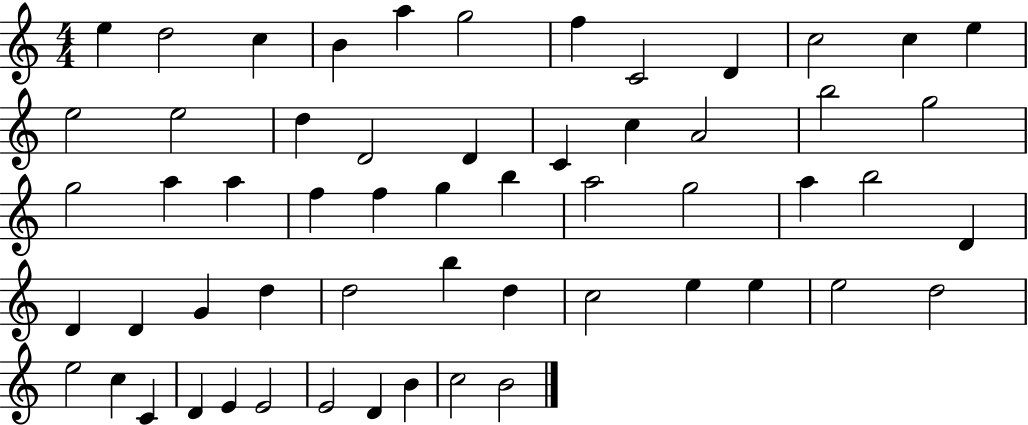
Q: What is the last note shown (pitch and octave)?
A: B4